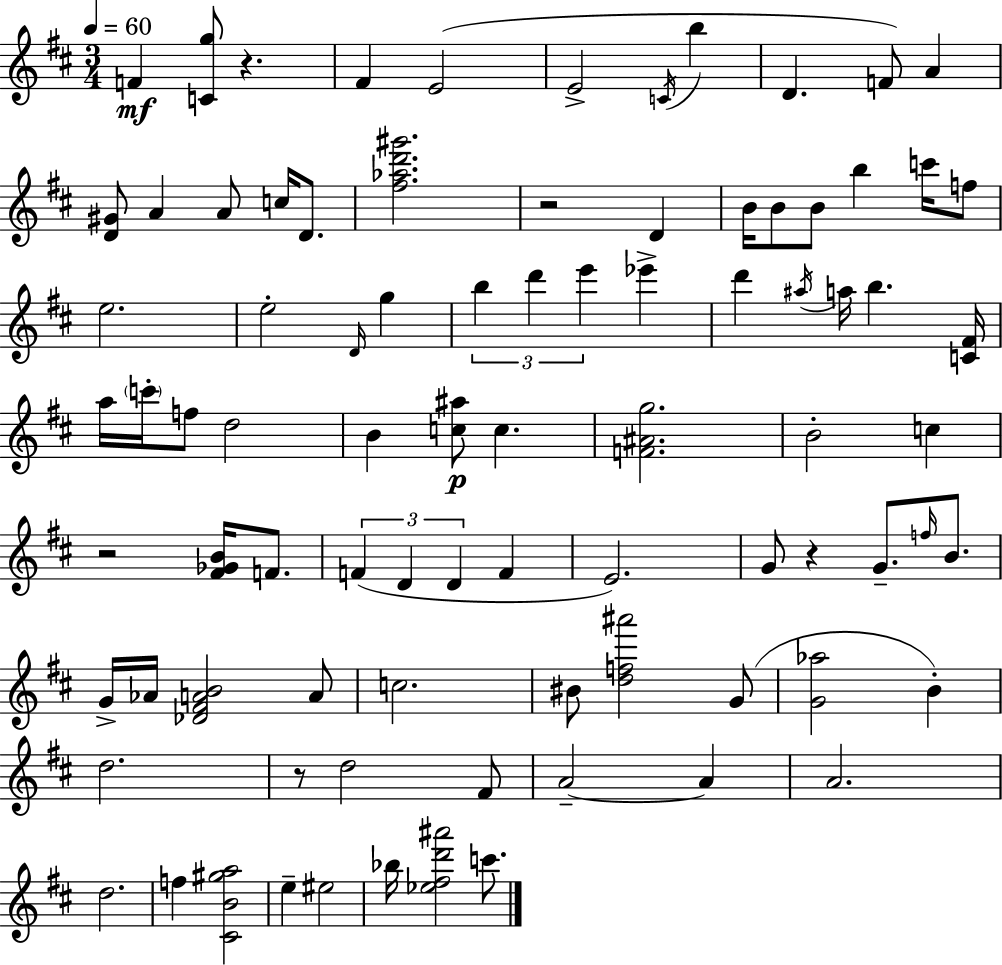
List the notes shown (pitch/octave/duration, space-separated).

F4/q [C4,G5]/e R/q. F#4/q E4/h E4/h {C4/s} B5/q D4/q. F4/e A4/q [D4,G#4]/e A4/q A4/e C5/s D4/e. [F#5,Ab5,D6,G#6]/h. R/h D4/q B4/s B4/e B4/e B5/q C6/s F5/e E5/h. E5/h {D4/s} G5/q 3(B5/q D6/q E6/q) Eb6/q D6/q {A#5/s} A5/s B5/q. [C4,F#4]/s A5/s C6/s F5/e D5/h B4/q [C5,A#5]/e C5/q. [F4,A#4,G5]/h. B4/h C5/q R/h [F#4,Gb4,B4]/s F4/e. 3(F4/q D4/q D4/q) F4/q E4/h. G4/e R/q G4/e. {F5/s} B4/e. G4/s Ab4/s [Db4,F#4,A4,B4]/h A4/e C5/h. B#4/e [D5,F5,A#6]/h G4/e [G4,Ab5]/h B4/q D5/h. R/e D5/h F#4/e A4/h A4/q A4/h. D5/h. F5/q [C#4,B4,G#5,A5]/h E5/q E#5/h Bb5/s [Eb5,F#5,D6,A#6]/h C6/e.